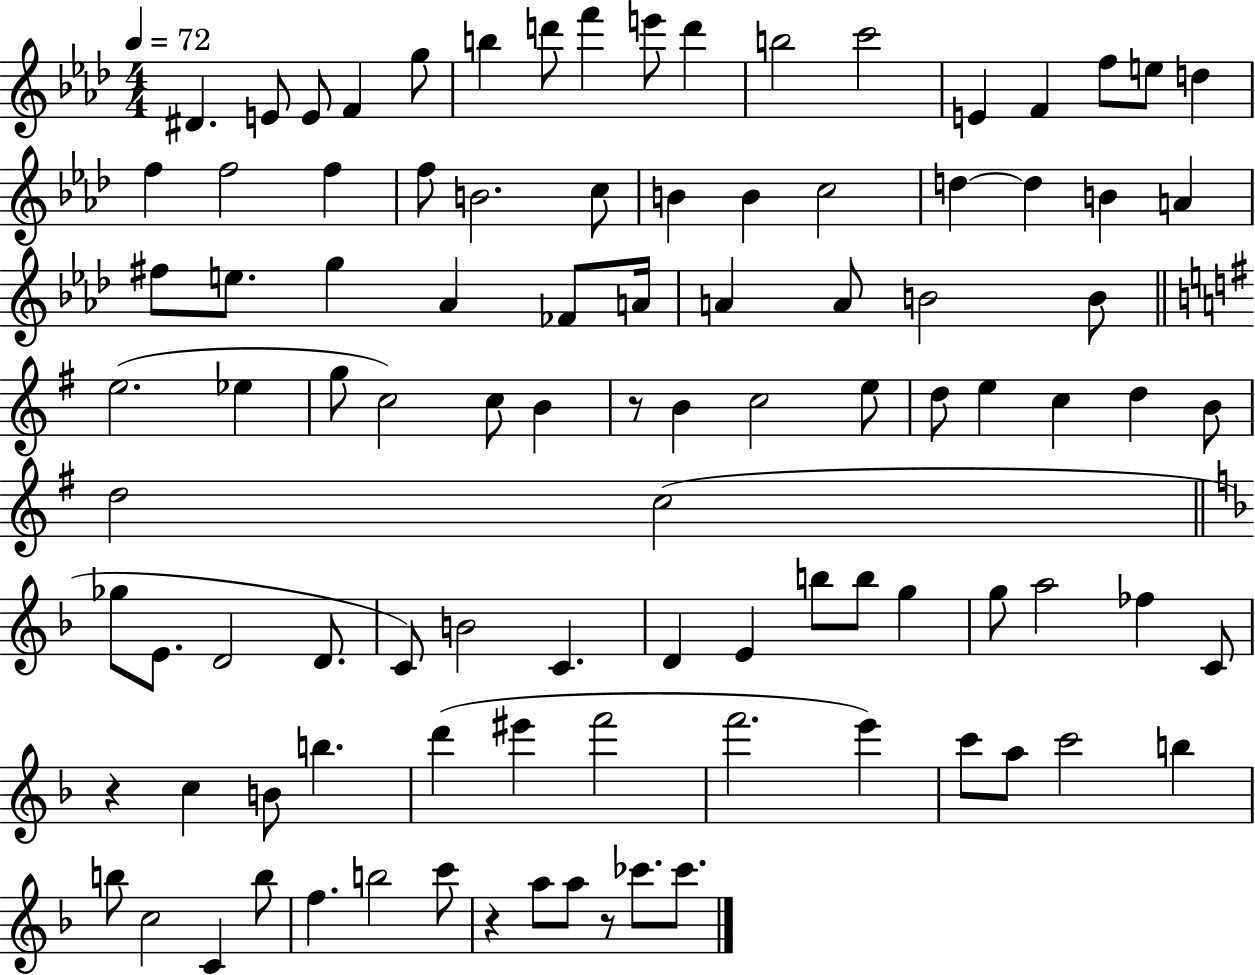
X:1
T:
M:4/4
L:1/8
Q:1/4=72
K:Ab
^D3 =E =E F2 g | =b2 =d' f'2 =e' =d'2 | =b4 c'4 | =E2 F2 f =e =d2 |
f2 f4 f2 | f =B6 c | =B2 =B2 c4 | =d2- =d2 =B2 =A2 |
^f =e3/2 g2 A2 _F =A/2 | =A2 =A =B4 =B ||
K:Em
(e6 _e2 | g c4) c B2 | z B2 c4 e | d e2 c2 d2 B |
d4 (c4 ||
K:Dm
_g E3/2 D4 D3/2 | C) =B4 C3 | D2 E2 =b =b g2 | g a4 _f2 C |
z2 c2 =B =b3 | (d'2 ^e'2 f'4 | f'6 e'2) | c' a c'4 =b2 |
=b c4 C2 =b | f3 =b4 c' | z2 a a z _c'3/2 _c'3/2 |]